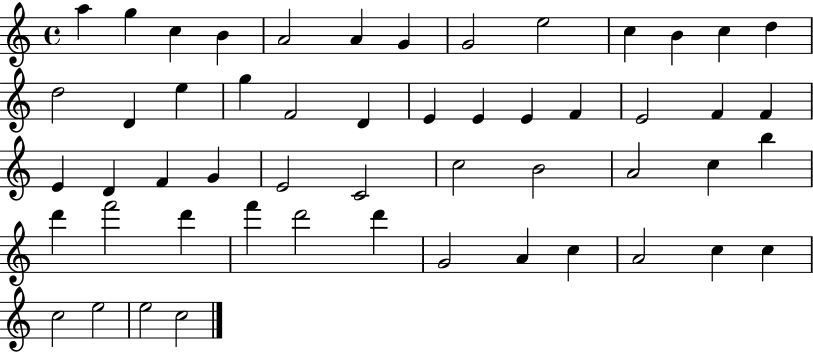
{
  \clef treble
  \time 4/4
  \defaultTimeSignature
  \key c \major
  a''4 g''4 c''4 b'4 | a'2 a'4 g'4 | g'2 e''2 | c''4 b'4 c''4 d''4 | \break d''2 d'4 e''4 | g''4 f'2 d'4 | e'4 e'4 e'4 f'4 | e'2 f'4 f'4 | \break e'4 d'4 f'4 g'4 | e'2 c'2 | c''2 b'2 | a'2 c''4 b''4 | \break d'''4 f'''2 d'''4 | f'''4 d'''2 d'''4 | g'2 a'4 c''4 | a'2 c''4 c''4 | \break c''2 e''2 | e''2 c''2 | \bar "|."
}